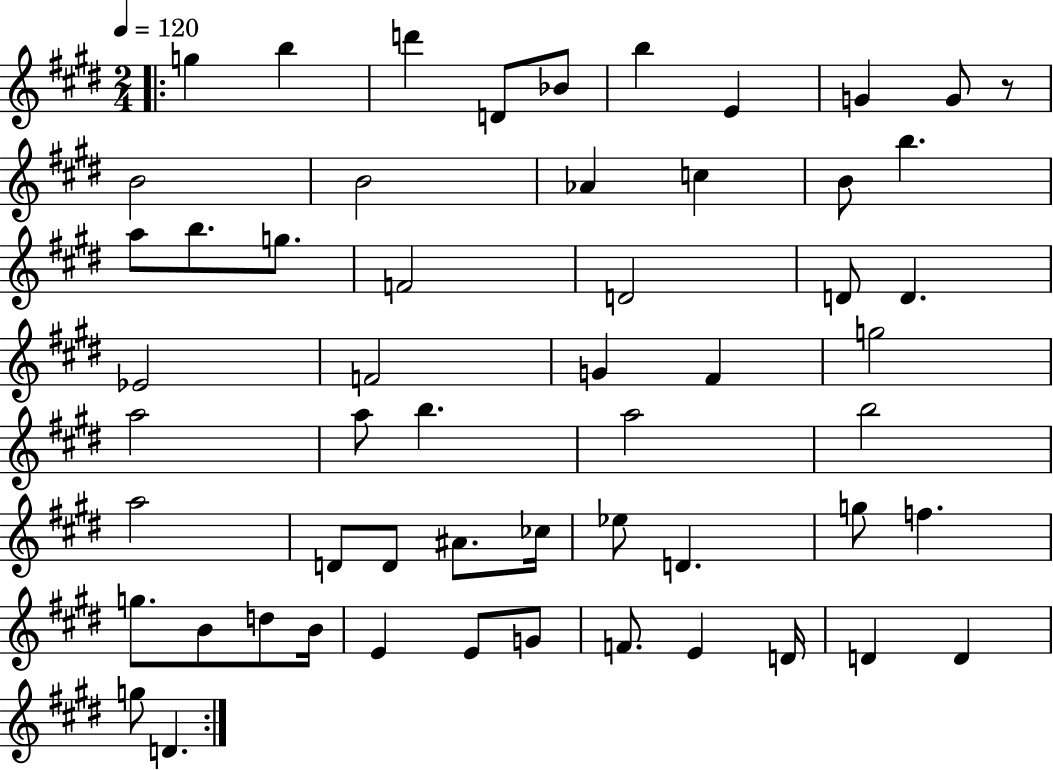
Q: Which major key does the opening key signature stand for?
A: E major